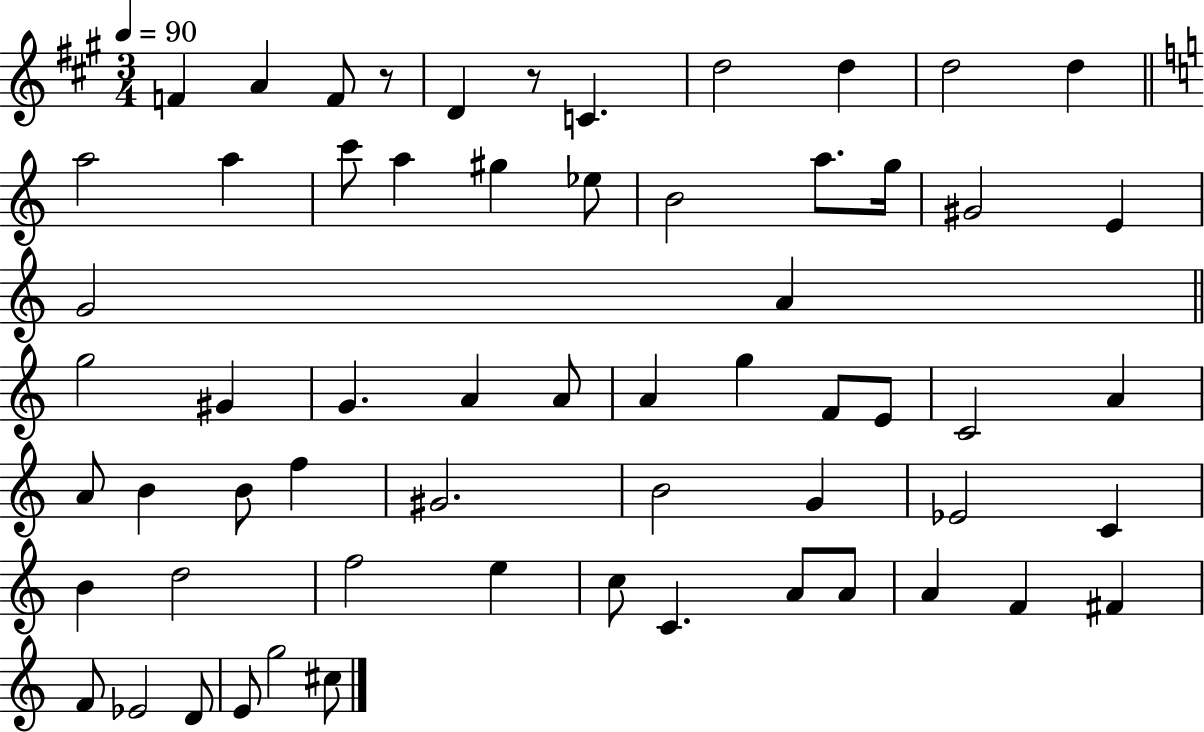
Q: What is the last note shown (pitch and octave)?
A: C#5